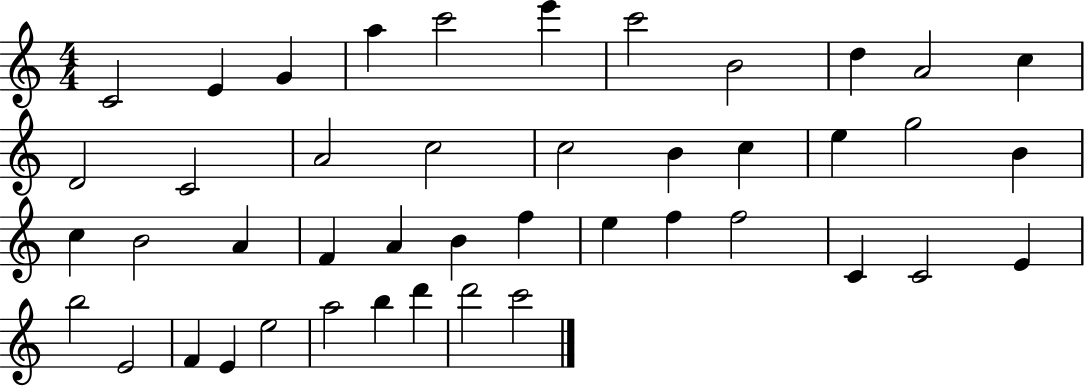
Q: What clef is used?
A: treble